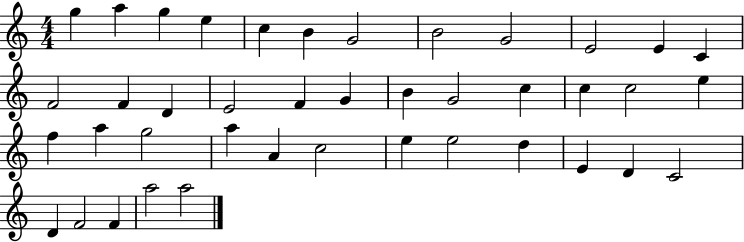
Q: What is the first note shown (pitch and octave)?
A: G5